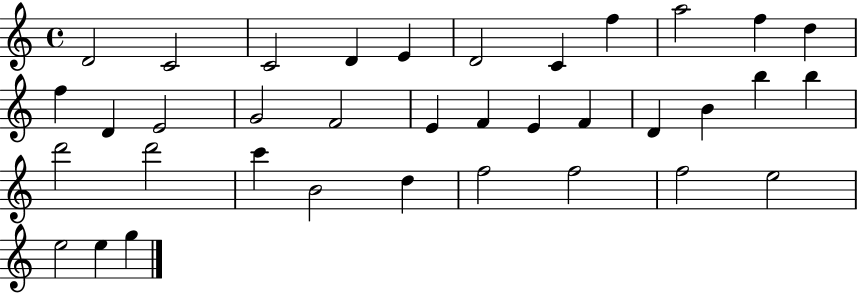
X:1
T:
M:C
L:1/8
K:C
D4 C4 | C4 D2 E2 | D4 C2 f2 | a4 f2 d2 |
f2 D2 E4 | G4 F4 | E2 F2 E2 F2 | D2 B2 b2 b2 |
d'4 d'4 | c'2 B4 d2 | f4 f4 | f4 e4 |
e4 e2 g2 |]